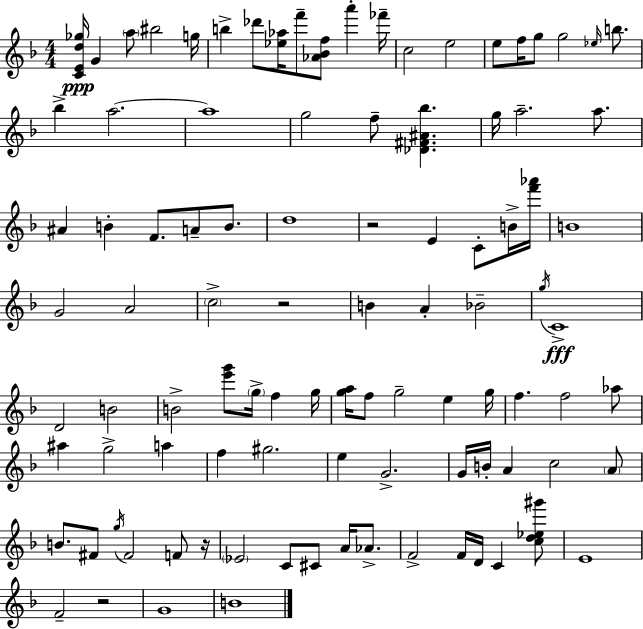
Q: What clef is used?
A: treble